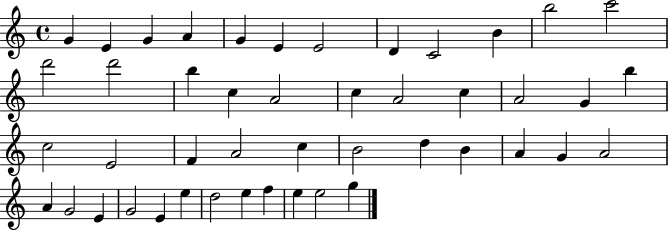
{
  \clef treble
  \time 4/4
  \defaultTimeSignature
  \key c \major
  g'4 e'4 g'4 a'4 | g'4 e'4 e'2 | d'4 c'2 b'4 | b''2 c'''2 | \break d'''2 d'''2 | b''4 c''4 a'2 | c''4 a'2 c''4 | a'2 g'4 b''4 | \break c''2 e'2 | f'4 a'2 c''4 | b'2 d''4 b'4 | a'4 g'4 a'2 | \break a'4 g'2 e'4 | g'2 e'4 e''4 | d''2 e''4 f''4 | e''4 e''2 g''4 | \break \bar "|."
}